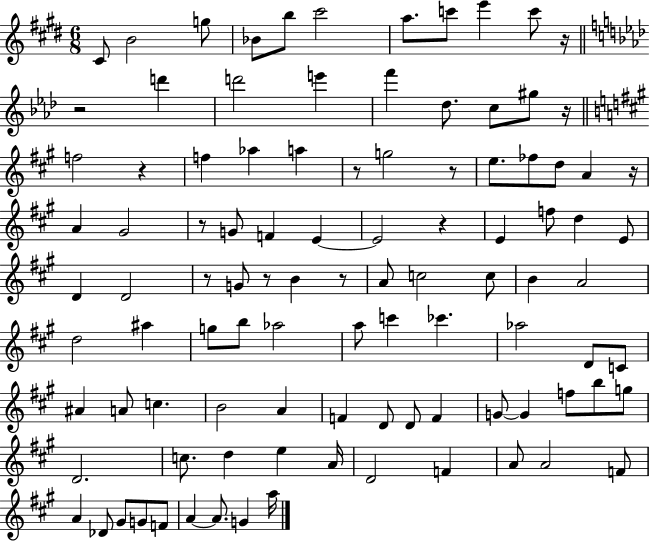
C#4/e B4/h G5/e Bb4/e B5/e C#6/h A5/e. C6/e E6/q C6/e R/s R/h D6/q D6/h E6/q F6/q Db5/e. C5/e G#5/e R/s F5/h R/q F5/q Ab5/q A5/q R/e G5/h R/e E5/e. Fb5/e D5/e A4/q R/s A4/q G#4/h R/e G4/e F4/q E4/q E4/h R/q E4/q F5/e D5/q E4/e D4/q D4/h R/e G4/e R/e B4/q R/e A4/e C5/h C5/e B4/q A4/h D5/h A#5/q G5/e B5/e Ab5/h A5/e C6/q Cb6/q. Ab5/h D4/e C4/e A#4/q A4/e C5/q. B4/h A4/q F4/q D4/e D4/e F4/q G4/e G4/q F5/e B5/e G5/e D4/h. C5/e. D5/q E5/q A4/s D4/h F4/q A4/e A4/h F4/e A4/q Db4/e G#4/e G4/e F4/e A4/q A4/e. G4/q A5/s